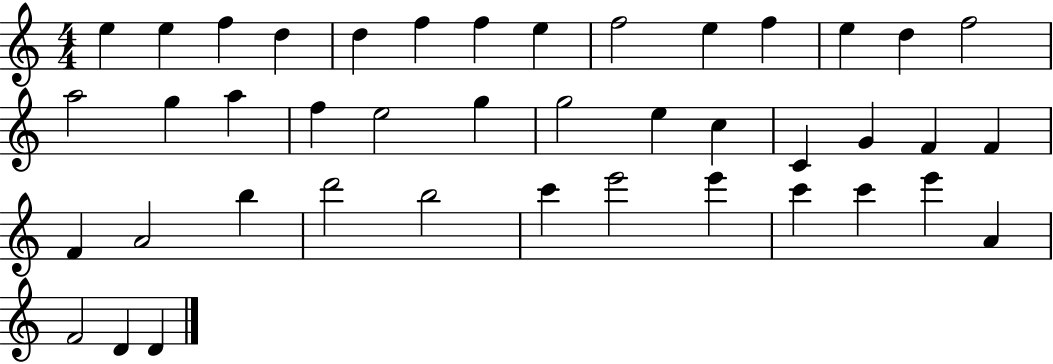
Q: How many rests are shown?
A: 0